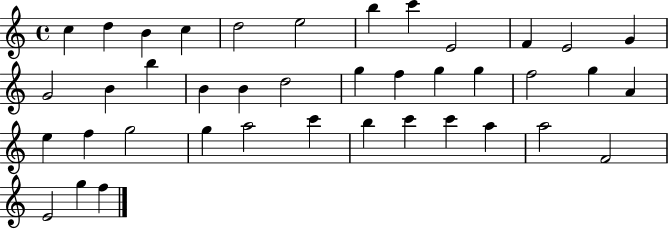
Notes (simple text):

C5/q D5/q B4/q C5/q D5/h E5/h B5/q C6/q E4/h F4/q E4/h G4/q G4/h B4/q B5/q B4/q B4/q D5/h G5/q F5/q G5/q G5/q F5/h G5/q A4/q E5/q F5/q G5/h G5/q A5/h C6/q B5/q C6/q C6/q A5/q A5/h F4/h E4/h G5/q F5/q